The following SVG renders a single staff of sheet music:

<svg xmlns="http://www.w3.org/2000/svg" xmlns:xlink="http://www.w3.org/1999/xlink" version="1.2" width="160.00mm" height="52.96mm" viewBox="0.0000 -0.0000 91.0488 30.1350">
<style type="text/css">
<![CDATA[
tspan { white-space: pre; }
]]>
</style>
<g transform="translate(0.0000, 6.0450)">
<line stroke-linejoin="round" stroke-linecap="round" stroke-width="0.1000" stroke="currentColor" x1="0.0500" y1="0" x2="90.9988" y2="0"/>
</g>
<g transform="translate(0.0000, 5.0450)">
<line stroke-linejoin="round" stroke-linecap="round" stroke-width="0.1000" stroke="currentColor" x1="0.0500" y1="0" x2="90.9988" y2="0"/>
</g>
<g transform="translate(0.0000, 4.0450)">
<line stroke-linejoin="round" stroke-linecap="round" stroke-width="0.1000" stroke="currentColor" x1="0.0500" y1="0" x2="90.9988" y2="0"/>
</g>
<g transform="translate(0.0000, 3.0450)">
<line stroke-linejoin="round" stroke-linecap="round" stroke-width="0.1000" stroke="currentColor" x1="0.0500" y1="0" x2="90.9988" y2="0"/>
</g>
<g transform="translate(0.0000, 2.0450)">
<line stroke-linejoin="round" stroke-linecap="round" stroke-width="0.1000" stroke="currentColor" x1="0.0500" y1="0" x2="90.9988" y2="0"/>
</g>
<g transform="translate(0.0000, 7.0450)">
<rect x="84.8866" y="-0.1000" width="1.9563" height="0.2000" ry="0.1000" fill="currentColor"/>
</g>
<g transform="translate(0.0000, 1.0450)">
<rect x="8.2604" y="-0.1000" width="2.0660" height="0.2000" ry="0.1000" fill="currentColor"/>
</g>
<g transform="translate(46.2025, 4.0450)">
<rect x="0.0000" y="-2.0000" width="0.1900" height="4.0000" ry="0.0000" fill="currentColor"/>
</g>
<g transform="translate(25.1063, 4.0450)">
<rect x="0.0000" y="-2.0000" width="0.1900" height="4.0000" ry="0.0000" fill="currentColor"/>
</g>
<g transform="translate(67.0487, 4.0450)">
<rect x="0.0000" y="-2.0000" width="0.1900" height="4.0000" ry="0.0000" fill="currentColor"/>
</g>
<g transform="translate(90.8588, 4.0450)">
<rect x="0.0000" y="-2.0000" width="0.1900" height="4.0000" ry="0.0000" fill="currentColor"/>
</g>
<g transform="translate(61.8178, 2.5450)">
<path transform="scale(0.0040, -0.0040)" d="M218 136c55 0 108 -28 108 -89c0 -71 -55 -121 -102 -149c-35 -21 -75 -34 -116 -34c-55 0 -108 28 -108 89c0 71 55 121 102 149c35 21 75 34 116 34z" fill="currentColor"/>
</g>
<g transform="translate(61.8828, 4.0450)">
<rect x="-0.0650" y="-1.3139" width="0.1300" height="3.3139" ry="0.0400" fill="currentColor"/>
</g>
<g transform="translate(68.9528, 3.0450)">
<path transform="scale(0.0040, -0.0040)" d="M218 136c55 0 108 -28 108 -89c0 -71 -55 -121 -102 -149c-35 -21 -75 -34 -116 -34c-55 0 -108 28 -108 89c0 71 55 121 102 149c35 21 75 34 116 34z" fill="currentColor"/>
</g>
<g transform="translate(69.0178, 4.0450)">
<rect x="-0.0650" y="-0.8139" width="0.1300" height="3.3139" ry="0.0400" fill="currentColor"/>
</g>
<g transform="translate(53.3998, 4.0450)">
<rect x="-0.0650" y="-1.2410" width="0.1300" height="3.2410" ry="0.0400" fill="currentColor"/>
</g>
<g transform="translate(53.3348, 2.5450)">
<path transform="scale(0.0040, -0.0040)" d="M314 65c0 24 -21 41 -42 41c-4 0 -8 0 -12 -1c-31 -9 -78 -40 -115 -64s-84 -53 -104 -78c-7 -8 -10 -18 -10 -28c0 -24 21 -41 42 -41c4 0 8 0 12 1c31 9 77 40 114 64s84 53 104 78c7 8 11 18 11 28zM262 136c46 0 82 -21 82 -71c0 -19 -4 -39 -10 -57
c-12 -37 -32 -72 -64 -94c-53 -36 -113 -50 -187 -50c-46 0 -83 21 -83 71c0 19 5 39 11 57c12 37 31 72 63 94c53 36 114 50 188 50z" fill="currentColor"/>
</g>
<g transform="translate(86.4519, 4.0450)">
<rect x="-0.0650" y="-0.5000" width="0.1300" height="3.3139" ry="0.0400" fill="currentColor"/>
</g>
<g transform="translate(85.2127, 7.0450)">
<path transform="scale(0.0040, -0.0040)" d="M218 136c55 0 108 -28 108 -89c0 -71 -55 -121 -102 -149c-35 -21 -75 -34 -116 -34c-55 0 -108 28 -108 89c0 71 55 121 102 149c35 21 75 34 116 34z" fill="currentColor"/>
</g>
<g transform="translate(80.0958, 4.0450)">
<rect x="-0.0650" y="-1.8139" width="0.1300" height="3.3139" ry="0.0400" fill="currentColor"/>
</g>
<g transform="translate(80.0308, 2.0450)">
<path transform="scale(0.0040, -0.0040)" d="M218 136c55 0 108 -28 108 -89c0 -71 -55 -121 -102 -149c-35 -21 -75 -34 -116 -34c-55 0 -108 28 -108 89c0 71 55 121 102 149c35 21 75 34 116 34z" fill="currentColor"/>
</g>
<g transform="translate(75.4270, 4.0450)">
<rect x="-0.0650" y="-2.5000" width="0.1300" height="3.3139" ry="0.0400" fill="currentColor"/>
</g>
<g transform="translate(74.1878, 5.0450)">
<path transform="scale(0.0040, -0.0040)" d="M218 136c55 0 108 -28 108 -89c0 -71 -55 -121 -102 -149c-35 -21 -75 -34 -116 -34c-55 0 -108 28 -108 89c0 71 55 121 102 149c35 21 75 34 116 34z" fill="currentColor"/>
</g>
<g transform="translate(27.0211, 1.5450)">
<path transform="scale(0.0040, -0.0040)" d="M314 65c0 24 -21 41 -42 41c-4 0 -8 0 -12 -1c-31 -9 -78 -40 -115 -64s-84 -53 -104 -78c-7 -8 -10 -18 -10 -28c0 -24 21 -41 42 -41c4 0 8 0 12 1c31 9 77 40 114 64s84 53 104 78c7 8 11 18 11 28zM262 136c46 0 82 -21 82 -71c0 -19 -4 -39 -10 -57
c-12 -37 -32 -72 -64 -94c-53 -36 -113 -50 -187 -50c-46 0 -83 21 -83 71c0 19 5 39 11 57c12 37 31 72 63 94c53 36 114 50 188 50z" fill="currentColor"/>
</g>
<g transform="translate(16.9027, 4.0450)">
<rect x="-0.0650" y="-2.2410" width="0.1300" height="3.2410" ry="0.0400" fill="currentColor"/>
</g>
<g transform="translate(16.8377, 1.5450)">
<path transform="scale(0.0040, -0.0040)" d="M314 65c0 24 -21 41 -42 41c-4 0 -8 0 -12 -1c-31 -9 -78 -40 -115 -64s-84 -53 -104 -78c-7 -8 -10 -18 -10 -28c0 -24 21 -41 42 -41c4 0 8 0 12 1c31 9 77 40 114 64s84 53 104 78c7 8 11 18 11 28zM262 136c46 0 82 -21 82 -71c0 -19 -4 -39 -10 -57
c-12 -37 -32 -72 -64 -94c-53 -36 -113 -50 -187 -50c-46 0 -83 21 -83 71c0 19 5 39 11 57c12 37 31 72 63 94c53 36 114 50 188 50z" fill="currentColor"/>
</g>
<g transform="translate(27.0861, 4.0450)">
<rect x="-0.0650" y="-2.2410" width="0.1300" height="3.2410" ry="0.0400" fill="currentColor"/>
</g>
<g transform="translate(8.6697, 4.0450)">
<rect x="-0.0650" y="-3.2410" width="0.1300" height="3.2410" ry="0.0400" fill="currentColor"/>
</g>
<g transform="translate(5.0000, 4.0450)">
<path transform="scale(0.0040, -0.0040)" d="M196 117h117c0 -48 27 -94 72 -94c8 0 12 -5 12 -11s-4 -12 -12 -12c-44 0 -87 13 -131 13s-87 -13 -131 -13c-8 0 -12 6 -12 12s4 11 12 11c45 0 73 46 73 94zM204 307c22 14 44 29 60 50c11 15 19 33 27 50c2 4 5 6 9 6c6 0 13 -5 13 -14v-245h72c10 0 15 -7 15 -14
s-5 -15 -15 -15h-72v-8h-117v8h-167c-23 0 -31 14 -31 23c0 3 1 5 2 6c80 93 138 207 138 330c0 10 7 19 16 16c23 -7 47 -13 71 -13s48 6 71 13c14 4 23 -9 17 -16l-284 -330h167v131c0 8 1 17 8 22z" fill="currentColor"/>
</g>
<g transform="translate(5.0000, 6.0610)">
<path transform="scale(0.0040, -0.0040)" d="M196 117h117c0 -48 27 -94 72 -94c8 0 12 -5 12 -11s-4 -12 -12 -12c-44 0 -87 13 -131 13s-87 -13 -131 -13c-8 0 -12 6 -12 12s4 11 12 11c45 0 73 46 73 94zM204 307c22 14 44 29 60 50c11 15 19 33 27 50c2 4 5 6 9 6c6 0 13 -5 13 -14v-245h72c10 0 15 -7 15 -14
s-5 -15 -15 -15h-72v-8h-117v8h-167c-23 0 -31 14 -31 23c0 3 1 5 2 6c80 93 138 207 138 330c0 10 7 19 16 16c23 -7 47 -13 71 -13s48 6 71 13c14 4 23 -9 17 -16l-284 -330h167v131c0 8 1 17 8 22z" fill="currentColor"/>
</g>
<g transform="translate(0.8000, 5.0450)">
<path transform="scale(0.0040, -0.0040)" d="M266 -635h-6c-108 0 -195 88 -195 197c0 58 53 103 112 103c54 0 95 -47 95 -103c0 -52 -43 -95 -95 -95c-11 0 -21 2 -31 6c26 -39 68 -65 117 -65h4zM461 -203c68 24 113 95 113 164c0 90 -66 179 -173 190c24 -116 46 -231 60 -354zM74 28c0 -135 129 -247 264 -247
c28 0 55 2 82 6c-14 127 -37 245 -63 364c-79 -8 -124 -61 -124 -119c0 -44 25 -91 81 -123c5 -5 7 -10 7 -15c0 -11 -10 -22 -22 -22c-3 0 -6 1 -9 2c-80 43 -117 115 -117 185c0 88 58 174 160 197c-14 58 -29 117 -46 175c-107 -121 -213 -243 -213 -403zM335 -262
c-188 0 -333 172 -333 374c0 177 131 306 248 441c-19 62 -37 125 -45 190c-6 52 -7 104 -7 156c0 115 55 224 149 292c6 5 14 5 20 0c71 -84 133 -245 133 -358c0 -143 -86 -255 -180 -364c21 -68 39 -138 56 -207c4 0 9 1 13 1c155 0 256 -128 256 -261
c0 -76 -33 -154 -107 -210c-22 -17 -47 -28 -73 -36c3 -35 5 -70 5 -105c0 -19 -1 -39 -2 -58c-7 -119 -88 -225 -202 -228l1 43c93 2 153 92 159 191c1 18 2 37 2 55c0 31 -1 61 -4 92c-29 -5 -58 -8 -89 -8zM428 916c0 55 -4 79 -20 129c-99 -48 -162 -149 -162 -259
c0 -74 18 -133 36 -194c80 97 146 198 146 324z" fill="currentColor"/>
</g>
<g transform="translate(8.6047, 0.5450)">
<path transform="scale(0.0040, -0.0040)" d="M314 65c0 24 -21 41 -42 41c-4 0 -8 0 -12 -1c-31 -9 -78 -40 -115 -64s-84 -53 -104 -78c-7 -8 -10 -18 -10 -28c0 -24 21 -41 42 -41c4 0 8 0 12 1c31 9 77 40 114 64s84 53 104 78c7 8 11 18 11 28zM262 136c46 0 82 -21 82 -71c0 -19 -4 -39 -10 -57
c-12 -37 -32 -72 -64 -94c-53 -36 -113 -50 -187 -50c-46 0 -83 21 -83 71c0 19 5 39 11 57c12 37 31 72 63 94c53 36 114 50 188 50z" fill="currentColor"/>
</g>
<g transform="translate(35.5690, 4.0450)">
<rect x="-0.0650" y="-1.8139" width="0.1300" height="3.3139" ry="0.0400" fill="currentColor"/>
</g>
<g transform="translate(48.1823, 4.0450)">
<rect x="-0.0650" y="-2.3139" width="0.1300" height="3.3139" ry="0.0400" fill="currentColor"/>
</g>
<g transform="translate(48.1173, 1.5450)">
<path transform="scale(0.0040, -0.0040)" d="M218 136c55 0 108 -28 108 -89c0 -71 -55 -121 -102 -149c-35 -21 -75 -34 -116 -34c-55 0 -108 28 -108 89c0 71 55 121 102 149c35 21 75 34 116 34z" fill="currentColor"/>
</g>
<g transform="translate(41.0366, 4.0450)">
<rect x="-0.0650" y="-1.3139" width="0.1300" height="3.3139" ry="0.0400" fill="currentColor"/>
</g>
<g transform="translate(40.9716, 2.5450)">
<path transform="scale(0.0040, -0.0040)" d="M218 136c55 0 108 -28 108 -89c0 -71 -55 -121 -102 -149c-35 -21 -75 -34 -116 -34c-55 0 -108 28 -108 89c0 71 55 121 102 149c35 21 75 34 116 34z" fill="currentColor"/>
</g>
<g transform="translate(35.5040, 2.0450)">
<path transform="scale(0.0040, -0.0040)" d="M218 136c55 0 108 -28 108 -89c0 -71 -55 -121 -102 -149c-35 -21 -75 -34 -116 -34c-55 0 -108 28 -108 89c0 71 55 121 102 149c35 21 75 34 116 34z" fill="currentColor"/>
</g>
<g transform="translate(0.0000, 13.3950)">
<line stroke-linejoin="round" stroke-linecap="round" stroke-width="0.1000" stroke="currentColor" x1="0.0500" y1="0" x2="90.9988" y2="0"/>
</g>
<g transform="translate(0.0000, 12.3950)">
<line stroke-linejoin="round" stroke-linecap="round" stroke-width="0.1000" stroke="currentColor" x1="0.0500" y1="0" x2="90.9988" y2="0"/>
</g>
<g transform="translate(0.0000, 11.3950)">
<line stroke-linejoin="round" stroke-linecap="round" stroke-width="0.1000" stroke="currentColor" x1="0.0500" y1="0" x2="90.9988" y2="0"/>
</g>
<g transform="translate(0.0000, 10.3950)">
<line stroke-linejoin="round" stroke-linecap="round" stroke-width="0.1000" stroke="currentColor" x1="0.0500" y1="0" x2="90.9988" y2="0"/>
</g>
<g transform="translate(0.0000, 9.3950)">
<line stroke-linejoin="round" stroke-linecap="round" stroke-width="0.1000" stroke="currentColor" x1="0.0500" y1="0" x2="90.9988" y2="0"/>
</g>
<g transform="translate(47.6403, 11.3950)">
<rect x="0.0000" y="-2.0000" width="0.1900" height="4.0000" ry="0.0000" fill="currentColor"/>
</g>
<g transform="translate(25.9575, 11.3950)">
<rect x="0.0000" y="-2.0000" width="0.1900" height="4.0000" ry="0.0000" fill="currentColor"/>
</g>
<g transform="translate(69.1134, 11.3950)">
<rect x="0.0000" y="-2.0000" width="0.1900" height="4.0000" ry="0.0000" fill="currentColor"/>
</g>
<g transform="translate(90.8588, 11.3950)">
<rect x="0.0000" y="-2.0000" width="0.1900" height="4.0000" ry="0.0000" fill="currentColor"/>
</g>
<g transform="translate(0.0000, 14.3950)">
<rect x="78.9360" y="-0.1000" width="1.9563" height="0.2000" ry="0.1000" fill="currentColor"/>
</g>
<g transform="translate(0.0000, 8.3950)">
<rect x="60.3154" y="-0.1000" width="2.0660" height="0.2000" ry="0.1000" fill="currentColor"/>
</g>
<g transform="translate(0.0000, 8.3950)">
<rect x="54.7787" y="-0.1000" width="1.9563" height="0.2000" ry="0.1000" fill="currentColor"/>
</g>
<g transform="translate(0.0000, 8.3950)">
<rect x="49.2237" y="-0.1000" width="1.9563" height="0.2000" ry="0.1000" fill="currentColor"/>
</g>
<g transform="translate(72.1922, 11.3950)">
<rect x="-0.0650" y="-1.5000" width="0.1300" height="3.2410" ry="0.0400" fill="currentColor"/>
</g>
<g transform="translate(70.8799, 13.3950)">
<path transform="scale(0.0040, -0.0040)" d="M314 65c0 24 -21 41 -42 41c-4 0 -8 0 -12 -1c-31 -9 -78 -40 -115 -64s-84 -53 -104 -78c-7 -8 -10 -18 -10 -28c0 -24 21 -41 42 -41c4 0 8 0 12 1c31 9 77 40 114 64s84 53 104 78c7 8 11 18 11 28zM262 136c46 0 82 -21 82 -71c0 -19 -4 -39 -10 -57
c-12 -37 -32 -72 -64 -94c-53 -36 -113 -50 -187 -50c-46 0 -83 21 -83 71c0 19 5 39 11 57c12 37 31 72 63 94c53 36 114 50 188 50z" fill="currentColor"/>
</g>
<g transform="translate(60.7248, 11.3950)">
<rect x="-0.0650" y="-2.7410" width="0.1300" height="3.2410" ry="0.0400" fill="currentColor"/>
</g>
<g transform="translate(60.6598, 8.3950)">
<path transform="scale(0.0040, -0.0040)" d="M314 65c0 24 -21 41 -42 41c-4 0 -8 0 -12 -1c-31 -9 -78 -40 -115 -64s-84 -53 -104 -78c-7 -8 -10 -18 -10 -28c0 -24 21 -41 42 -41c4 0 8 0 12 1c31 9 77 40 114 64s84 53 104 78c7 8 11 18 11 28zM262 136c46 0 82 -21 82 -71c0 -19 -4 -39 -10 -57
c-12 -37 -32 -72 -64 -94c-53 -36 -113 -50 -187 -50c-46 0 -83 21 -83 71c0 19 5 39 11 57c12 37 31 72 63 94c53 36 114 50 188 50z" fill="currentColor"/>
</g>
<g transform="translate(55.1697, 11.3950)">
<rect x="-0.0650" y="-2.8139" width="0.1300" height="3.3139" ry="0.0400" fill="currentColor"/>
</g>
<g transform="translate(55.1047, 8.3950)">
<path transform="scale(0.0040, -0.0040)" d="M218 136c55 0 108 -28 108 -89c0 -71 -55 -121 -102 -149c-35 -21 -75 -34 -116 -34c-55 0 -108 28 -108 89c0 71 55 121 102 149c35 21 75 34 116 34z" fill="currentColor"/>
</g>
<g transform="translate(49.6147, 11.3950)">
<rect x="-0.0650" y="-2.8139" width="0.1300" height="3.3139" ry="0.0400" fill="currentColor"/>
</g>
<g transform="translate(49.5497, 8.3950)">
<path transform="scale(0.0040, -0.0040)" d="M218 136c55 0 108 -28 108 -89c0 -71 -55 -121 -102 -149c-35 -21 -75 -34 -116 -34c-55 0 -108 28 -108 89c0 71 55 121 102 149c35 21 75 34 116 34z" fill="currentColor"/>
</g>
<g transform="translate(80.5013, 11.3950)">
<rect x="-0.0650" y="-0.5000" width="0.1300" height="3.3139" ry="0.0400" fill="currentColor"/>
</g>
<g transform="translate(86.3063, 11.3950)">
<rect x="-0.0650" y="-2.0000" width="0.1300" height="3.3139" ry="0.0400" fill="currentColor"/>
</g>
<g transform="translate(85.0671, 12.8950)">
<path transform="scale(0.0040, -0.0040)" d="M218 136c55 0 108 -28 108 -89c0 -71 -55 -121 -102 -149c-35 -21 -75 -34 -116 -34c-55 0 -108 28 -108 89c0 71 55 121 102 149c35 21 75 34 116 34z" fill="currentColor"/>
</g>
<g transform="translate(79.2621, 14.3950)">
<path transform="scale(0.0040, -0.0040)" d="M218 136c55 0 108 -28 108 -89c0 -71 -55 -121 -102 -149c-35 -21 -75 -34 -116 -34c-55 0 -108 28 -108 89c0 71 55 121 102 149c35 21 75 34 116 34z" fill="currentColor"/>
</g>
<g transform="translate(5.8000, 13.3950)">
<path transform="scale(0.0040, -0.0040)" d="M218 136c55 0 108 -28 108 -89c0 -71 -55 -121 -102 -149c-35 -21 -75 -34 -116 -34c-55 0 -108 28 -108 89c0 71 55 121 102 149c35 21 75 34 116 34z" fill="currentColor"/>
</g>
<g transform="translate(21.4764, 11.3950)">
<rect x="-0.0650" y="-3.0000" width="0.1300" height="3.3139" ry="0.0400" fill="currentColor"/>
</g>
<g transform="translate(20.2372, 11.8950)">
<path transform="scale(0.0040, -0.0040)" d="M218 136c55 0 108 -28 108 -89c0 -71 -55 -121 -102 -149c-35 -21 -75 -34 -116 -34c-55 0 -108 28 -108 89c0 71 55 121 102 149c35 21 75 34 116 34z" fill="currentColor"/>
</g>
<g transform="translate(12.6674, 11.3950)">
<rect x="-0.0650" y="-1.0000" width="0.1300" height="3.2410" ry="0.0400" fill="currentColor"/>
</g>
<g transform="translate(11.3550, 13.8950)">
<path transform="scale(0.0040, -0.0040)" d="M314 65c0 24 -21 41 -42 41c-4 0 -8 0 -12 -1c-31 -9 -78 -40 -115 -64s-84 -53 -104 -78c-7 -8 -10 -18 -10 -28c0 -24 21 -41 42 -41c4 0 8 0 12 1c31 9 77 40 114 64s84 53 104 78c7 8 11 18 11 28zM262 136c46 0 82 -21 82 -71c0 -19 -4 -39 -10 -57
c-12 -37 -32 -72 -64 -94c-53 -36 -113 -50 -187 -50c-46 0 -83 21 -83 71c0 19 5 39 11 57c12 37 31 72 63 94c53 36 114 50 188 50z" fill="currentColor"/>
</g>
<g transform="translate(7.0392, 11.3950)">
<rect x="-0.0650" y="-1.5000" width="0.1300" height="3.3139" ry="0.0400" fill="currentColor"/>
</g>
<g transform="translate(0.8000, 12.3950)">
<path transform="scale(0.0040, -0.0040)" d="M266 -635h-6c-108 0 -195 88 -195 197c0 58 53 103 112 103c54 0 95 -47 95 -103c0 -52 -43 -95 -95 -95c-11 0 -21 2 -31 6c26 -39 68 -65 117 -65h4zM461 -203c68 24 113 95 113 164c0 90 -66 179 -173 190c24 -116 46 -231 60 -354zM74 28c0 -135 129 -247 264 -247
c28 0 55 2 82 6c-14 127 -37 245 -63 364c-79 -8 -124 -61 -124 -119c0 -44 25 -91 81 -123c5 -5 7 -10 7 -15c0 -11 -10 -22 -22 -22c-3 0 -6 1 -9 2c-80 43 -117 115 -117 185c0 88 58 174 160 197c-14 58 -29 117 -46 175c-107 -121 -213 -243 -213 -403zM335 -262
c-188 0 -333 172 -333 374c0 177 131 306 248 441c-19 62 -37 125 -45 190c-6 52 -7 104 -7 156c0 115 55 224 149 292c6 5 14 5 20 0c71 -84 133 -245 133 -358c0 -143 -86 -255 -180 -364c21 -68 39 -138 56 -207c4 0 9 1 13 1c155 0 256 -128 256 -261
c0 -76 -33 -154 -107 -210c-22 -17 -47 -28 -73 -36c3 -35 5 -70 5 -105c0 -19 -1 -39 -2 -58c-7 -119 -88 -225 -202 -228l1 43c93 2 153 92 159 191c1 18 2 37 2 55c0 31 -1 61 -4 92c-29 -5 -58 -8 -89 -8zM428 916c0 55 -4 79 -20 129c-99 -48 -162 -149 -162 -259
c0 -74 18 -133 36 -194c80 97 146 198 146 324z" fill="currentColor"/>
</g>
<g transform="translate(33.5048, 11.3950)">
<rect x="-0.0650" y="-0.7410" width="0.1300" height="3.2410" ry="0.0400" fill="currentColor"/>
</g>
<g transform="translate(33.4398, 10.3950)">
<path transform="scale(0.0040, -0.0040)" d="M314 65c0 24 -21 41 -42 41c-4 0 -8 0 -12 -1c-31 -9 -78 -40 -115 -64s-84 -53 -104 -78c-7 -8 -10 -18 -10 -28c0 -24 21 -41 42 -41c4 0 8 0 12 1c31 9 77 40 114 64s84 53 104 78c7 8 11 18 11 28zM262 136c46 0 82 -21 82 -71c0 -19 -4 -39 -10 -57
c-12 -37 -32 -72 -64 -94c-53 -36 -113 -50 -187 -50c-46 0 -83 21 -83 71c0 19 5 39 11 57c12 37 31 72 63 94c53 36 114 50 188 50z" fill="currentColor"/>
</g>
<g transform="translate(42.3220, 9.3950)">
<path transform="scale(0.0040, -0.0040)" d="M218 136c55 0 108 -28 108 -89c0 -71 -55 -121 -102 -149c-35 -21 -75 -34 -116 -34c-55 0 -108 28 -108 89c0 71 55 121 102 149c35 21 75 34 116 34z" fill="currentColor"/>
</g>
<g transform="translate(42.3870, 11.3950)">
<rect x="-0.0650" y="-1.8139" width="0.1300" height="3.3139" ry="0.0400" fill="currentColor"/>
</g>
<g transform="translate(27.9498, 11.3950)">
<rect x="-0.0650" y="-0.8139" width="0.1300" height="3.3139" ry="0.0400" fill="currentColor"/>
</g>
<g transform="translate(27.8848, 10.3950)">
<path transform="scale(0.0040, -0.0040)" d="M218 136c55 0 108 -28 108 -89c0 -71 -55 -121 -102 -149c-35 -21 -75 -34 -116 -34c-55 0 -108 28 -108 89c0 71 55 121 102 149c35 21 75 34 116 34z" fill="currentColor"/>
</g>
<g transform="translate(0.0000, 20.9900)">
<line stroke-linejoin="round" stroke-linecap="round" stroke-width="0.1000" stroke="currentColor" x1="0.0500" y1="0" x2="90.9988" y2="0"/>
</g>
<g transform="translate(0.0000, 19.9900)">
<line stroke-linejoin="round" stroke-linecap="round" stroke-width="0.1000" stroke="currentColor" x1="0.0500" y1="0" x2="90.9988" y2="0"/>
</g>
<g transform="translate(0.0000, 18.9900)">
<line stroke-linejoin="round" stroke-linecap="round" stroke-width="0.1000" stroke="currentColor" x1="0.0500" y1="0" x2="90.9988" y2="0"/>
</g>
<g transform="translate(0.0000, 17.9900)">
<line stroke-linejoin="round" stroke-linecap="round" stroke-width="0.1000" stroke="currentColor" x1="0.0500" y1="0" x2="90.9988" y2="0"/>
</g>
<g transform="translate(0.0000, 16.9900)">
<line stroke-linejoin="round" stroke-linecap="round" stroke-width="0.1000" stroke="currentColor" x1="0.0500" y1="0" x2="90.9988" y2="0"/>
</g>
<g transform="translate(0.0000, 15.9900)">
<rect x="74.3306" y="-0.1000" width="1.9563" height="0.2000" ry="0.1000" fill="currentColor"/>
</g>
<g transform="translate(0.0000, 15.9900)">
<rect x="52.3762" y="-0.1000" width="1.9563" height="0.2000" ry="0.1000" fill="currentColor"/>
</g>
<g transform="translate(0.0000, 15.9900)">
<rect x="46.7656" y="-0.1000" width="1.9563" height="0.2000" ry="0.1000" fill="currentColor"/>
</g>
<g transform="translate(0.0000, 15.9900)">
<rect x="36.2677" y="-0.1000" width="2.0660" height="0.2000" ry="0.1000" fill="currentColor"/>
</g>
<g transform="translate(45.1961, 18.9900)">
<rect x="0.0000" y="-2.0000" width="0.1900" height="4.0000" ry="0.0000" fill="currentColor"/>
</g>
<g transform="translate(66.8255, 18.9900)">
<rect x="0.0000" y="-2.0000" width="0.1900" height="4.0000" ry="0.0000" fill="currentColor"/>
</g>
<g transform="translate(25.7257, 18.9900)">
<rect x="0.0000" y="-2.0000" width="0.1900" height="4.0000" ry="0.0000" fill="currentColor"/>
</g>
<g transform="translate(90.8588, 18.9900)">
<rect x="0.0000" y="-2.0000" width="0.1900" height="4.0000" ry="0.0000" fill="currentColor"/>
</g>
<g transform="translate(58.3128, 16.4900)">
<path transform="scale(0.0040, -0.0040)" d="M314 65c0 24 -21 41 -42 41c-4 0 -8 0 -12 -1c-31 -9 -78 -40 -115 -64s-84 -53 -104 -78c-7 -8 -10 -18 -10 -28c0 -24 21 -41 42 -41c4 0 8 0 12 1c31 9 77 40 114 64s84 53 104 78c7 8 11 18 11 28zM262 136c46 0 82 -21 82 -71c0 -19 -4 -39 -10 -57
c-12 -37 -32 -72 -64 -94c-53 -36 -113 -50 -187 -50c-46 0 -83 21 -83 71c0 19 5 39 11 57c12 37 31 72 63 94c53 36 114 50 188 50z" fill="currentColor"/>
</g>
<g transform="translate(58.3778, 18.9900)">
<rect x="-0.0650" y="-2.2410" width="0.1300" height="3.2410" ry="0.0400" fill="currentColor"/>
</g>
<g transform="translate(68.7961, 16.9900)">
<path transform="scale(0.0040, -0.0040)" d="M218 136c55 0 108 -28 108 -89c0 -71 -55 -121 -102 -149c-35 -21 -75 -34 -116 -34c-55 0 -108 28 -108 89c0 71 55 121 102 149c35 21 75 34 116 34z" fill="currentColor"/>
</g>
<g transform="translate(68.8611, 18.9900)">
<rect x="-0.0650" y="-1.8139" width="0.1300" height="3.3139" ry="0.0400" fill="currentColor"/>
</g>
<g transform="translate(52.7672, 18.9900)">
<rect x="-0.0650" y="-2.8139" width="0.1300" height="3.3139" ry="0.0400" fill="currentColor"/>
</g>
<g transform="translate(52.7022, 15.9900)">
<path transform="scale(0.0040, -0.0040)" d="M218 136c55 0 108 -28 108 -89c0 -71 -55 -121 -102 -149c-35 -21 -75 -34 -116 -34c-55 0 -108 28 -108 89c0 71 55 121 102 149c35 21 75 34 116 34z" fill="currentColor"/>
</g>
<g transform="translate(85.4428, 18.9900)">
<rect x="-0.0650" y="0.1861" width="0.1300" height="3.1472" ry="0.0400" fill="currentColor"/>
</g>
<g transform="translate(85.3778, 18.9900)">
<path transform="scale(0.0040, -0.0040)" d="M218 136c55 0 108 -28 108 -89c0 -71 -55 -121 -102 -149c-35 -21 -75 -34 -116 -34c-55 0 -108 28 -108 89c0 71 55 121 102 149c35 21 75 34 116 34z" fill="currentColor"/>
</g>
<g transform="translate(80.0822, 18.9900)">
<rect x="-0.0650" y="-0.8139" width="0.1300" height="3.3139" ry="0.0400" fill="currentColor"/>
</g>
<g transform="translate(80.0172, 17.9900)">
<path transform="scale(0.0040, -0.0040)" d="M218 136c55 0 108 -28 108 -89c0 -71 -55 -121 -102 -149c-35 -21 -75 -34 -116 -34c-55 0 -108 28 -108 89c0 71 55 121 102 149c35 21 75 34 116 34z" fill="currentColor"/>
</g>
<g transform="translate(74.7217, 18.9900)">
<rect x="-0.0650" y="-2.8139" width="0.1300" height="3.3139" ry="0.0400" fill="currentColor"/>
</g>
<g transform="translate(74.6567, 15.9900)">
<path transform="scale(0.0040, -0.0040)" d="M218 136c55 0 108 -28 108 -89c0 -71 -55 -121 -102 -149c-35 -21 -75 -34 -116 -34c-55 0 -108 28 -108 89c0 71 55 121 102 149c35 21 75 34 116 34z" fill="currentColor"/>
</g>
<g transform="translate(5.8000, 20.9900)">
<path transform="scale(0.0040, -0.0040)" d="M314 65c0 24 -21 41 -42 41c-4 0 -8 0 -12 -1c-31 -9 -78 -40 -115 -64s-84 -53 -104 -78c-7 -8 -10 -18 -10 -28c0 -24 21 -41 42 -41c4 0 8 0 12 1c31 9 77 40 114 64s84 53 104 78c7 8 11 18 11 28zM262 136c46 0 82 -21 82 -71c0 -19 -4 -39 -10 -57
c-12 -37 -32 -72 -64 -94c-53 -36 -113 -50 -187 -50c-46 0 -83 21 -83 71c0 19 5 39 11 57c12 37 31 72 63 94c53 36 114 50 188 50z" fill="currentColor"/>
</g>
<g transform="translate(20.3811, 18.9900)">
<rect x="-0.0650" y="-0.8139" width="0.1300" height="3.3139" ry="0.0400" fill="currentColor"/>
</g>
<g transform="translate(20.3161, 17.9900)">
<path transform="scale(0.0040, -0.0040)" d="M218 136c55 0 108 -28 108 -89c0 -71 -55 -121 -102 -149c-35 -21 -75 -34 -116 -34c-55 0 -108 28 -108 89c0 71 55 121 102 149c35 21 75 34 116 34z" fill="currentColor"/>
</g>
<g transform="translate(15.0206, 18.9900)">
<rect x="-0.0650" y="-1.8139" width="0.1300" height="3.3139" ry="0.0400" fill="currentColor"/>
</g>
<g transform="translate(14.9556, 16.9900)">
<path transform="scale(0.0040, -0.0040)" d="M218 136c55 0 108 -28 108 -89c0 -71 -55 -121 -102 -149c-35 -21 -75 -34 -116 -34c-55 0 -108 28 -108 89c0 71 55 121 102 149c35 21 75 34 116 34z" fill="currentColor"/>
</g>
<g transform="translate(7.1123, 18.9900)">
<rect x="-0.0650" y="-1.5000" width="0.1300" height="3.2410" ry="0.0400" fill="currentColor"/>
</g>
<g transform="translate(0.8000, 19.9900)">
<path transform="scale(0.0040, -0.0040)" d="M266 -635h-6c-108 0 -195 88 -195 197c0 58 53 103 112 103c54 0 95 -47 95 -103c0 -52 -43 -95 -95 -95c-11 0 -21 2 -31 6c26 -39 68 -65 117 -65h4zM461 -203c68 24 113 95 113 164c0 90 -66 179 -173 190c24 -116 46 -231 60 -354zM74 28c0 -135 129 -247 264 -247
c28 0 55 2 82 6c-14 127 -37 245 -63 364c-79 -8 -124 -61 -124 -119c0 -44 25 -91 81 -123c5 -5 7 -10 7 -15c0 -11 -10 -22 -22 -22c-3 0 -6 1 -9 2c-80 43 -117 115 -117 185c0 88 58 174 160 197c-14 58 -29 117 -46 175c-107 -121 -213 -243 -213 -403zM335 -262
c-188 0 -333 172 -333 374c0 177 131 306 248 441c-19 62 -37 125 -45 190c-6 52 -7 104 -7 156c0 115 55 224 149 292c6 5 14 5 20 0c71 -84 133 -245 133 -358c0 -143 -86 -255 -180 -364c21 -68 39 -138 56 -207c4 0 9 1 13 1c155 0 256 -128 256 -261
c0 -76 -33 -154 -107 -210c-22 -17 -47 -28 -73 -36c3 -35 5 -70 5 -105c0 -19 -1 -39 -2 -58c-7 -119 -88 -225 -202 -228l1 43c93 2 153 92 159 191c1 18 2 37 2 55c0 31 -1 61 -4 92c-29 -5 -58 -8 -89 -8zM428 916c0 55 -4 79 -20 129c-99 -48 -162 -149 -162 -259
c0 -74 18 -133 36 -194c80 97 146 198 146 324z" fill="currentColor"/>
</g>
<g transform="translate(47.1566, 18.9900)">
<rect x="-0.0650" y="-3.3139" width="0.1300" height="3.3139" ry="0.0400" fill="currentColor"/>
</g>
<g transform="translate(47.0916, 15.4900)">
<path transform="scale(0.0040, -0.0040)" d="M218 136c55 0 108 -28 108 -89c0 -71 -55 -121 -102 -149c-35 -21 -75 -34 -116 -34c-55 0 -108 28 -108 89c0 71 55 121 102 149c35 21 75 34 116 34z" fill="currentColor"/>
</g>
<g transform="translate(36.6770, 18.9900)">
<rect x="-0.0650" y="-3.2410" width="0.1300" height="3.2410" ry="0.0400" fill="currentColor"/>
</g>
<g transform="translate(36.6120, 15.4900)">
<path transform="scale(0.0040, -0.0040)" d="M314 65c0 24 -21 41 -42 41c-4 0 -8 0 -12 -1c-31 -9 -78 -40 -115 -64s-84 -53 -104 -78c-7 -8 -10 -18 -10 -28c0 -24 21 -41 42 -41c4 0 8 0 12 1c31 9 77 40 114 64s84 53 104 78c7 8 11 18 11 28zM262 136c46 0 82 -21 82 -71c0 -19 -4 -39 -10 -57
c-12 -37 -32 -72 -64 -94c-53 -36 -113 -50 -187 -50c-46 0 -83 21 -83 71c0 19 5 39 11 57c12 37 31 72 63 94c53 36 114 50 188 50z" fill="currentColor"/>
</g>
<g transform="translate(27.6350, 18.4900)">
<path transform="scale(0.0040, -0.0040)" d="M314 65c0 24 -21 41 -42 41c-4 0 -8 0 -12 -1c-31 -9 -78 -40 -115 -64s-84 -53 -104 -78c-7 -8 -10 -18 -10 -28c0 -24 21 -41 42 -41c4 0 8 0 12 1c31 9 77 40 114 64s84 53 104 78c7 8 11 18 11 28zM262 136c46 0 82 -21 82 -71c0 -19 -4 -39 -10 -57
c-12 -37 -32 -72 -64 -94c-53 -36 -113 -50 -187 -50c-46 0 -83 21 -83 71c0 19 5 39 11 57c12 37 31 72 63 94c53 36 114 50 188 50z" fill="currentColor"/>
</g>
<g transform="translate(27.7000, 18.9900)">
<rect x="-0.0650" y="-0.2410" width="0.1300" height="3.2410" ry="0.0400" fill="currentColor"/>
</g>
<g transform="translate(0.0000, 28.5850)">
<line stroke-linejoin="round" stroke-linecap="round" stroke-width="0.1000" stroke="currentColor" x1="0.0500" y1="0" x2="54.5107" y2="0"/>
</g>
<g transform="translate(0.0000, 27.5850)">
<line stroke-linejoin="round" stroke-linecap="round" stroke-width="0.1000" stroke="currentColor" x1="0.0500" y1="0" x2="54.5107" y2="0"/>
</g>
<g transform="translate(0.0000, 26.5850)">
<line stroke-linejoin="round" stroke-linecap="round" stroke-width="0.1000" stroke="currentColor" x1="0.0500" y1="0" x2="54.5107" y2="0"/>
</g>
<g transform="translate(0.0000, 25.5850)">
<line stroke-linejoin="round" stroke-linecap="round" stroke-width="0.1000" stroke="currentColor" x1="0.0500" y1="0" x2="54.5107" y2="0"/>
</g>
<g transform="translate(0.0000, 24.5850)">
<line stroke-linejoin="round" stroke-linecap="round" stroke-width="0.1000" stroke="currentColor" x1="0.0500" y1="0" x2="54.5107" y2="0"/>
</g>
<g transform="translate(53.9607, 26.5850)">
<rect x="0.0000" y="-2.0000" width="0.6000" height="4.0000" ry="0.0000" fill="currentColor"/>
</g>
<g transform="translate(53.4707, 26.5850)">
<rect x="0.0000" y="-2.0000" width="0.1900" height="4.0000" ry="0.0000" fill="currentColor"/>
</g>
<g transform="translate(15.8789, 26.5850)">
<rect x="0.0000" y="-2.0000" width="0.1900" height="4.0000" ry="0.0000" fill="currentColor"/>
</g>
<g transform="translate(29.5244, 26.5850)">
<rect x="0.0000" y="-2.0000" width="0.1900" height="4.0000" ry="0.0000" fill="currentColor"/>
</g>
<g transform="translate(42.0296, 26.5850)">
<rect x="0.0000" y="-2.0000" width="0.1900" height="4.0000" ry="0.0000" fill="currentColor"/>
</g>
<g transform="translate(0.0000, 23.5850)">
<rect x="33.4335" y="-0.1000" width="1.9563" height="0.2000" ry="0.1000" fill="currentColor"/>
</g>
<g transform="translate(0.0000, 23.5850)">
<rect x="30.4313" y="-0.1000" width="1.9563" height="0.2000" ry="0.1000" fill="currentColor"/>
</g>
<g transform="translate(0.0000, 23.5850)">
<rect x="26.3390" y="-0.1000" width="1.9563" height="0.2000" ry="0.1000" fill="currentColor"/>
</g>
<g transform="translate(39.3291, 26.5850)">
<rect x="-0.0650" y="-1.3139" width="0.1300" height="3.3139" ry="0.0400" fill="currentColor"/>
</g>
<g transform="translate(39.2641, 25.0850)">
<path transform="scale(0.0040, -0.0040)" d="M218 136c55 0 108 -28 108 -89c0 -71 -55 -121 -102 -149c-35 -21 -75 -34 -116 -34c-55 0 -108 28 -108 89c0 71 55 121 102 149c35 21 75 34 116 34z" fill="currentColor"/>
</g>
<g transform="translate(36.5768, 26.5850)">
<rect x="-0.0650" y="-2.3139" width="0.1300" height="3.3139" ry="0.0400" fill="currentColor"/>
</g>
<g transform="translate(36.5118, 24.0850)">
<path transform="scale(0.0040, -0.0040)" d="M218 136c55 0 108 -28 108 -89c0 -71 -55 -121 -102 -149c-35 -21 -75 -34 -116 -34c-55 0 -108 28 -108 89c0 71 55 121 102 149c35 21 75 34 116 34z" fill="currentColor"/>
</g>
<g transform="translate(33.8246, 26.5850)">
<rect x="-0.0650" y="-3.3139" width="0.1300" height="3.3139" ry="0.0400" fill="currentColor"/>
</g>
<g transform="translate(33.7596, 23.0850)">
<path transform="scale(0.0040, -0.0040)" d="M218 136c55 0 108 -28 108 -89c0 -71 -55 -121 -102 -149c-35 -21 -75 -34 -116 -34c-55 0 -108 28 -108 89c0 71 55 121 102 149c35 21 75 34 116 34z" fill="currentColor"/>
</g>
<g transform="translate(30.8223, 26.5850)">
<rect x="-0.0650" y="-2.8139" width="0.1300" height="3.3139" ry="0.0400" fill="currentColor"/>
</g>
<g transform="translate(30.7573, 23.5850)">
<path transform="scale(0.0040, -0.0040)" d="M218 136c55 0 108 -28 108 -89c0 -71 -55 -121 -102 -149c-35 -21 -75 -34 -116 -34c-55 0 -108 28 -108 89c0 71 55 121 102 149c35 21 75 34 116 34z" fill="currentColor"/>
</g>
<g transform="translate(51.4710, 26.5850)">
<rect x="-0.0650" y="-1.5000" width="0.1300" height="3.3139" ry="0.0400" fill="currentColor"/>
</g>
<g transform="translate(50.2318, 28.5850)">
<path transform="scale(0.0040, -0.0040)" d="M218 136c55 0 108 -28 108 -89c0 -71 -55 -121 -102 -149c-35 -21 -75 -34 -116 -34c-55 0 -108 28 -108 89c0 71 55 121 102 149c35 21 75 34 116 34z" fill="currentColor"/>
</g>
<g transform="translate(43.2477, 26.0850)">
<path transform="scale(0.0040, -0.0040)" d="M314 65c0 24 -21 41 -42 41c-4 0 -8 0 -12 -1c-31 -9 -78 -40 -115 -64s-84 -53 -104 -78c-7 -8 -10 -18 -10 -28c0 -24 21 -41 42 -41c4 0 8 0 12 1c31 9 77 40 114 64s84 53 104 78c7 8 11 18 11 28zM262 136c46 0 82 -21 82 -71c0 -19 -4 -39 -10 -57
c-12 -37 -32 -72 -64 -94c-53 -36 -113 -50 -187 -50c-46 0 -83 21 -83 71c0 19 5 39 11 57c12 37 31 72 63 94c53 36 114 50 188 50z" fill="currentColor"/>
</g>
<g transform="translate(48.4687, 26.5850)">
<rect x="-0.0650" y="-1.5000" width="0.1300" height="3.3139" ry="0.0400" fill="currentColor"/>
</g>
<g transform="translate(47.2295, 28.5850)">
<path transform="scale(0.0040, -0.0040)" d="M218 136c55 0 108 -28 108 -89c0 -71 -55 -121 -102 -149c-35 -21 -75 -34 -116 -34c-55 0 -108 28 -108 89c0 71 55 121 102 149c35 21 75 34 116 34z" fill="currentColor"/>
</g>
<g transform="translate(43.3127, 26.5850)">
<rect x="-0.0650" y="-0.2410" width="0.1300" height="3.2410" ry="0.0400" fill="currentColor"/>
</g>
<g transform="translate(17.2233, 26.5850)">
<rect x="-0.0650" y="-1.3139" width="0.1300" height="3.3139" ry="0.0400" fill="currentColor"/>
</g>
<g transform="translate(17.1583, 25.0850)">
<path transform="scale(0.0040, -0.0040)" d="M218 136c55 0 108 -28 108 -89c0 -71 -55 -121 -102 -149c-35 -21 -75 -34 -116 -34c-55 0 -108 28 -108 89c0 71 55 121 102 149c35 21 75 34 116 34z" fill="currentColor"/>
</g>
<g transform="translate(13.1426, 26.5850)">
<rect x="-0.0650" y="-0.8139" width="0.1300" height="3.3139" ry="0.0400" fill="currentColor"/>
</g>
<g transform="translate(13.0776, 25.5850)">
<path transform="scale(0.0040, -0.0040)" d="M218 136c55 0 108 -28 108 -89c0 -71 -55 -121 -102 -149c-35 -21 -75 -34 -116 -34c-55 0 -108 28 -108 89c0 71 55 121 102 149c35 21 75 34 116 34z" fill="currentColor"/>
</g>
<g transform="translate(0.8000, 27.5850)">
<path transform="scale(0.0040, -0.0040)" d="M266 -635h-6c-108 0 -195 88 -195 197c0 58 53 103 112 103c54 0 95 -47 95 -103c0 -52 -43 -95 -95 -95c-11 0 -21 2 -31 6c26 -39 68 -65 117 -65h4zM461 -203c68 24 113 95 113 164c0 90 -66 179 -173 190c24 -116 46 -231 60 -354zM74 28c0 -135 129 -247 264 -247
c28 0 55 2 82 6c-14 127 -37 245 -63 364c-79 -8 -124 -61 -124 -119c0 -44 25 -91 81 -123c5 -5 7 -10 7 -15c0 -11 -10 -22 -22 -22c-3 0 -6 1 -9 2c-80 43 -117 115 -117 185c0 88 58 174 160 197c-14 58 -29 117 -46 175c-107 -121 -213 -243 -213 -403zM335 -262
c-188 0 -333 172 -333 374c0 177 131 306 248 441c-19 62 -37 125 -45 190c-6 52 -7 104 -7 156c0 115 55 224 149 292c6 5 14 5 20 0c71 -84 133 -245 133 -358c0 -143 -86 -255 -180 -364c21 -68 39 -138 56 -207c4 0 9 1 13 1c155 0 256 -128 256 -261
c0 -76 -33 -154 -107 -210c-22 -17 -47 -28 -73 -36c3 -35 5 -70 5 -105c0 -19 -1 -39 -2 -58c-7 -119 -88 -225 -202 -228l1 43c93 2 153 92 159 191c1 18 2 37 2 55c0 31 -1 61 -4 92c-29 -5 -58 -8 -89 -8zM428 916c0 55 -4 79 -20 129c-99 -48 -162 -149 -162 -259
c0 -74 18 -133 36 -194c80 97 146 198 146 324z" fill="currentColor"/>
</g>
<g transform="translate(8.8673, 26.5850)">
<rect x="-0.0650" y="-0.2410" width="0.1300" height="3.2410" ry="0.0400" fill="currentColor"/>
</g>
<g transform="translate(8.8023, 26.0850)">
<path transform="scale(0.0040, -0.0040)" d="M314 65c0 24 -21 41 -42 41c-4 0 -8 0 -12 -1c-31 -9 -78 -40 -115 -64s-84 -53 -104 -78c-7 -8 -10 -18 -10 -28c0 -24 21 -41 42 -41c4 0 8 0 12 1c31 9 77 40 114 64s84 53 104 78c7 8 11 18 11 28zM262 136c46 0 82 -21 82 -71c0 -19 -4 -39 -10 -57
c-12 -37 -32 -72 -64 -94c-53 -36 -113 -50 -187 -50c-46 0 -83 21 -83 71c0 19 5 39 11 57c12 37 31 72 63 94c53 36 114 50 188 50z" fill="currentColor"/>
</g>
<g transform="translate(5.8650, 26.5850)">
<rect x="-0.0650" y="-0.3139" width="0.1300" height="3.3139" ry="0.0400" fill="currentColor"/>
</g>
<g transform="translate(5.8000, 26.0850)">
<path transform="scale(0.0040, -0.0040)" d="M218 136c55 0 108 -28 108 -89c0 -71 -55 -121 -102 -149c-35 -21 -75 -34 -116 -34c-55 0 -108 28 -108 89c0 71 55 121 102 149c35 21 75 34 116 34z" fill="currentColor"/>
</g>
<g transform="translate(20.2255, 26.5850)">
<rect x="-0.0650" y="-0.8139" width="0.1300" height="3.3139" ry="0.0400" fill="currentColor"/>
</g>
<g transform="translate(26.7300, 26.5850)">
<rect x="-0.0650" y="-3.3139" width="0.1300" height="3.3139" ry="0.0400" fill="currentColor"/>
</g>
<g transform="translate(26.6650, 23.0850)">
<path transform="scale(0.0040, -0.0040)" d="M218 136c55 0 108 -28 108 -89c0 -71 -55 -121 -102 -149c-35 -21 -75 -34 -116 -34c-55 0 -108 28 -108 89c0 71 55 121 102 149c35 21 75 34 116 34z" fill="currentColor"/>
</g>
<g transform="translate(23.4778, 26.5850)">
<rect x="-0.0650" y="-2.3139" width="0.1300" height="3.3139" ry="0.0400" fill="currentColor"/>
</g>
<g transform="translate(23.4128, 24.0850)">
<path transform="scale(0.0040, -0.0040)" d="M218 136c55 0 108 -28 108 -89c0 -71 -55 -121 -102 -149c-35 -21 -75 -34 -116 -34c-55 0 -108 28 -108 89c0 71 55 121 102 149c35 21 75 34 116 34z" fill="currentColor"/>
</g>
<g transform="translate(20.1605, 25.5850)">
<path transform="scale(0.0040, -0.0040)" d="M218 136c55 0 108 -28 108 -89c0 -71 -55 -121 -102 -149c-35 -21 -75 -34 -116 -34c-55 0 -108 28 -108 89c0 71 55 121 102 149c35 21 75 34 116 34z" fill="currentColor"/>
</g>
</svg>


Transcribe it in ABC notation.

X:1
T:
M:4/4
L:1/8
K:C
b4 g4 | g4 f2 e2 | g2 e4 e2 | d2 G2 f2 C2 |
E2 D4 A2 | d2 d4 f2 | a2 a2 a4 | E4 C2 F2 |
E4 f2 d2 | c4 b4 | b2 a2 g4 | f2 a2 d2 B2 |
c2 c4 d2 | e2 d2 g2 b2 | a2 b2 g2 e2 | c4 E2 E2 |]